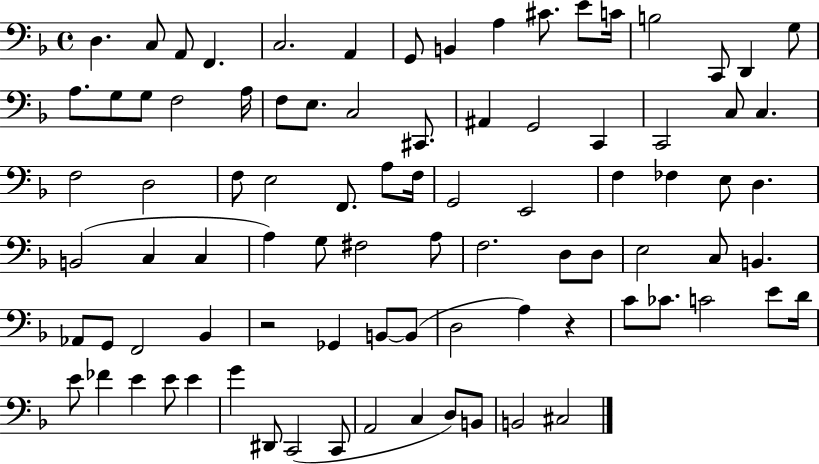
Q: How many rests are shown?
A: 2